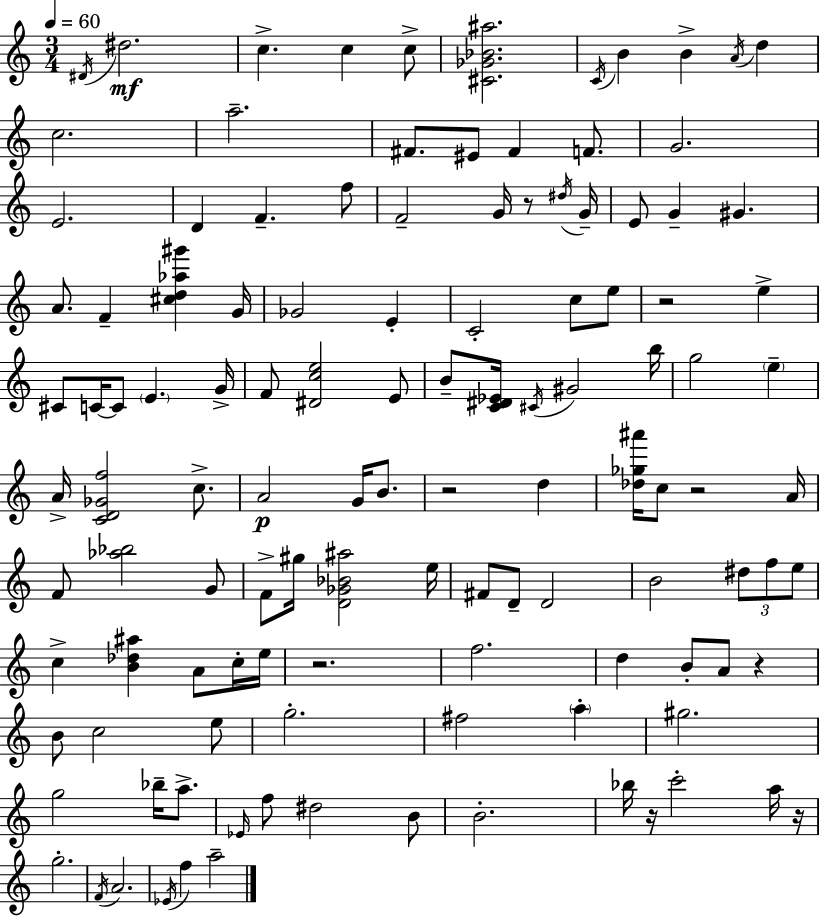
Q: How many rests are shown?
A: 8